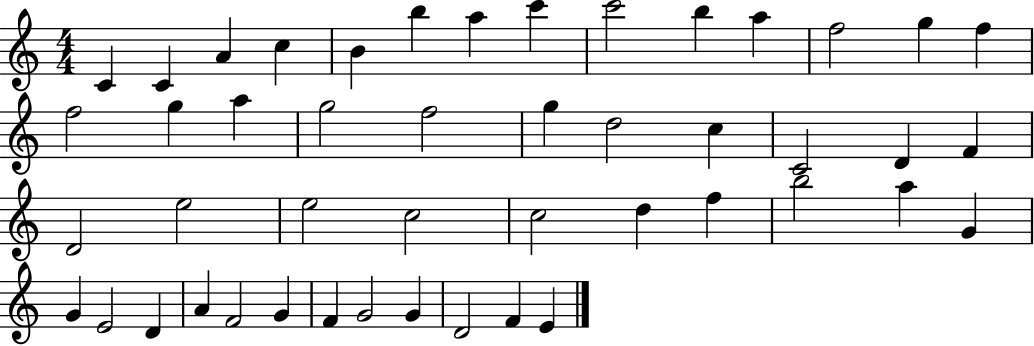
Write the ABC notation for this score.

X:1
T:
M:4/4
L:1/8
K:C
C2 C2 A2 c2 | B2 b2 a2 c'2 | c'4 b2 a2 | f4 g2 f2 |
f4 g2 a2 | g4 f4 | g2 d4 c2 | C4 D2 F2 |
D4 e4 | e4 c4 | c4 d2 f2 | b4 a2 G2 |
G2 E4 D2 | A2 F4 G2 | F2 G4 G2 | D4 F2 E2 |]